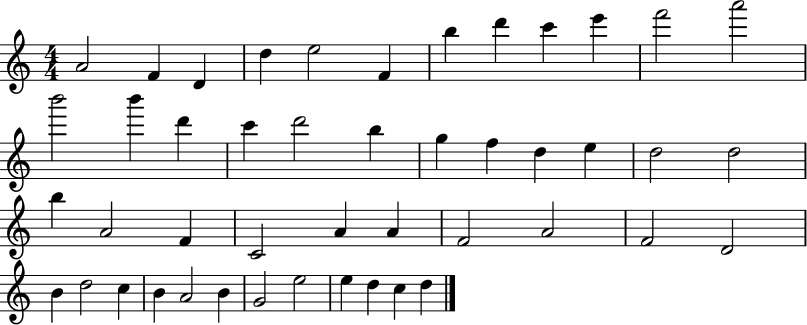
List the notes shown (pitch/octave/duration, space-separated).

A4/h F4/q D4/q D5/q E5/h F4/q B5/q D6/q C6/q E6/q F6/h A6/h B6/h B6/q D6/q C6/q D6/h B5/q G5/q F5/q D5/q E5/q D5/h D5/h B5/q A4/h F4/q C4/h A4/q A4/q F4/h A4/h F4/h D4/h B4/q D5/h C5/q B4/q A4/h B4/q G4/h E5/h E5/q D5/q C5/q D5/q